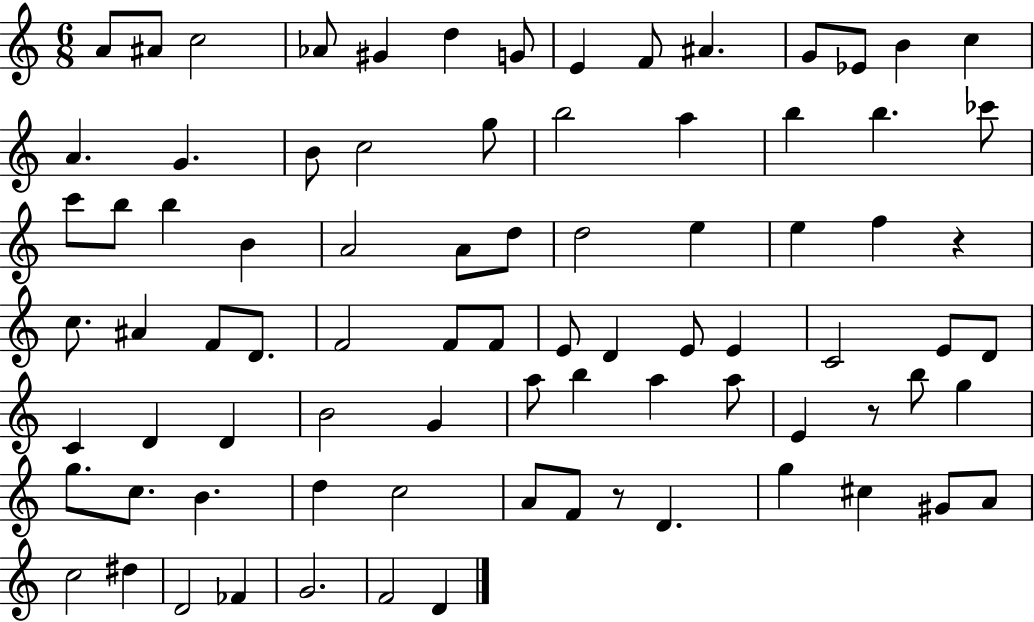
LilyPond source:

{
  \clef treble
  \numericTimeSignature
  \time 6/8
  \key c \major
  a'8 ais'8 c''2 | aes'8 gis'4 d''4 g'8 | e'4 f'8 ais'4. | g'8 ees'8 b'4 c''4 | \break a'4. g'4. | b'8 c''2 g''8 | b''2 a''4 | b''4 b''4. ces'''8 | \break c'''8 b''8 b''4 b'4 | a'2 a'8 d''8 | d''2 e''4 | e''4 f''4 r4 | \break c''8. ais'4 f'8 d'8. | f'2 f'8 f'8 | e'8 d'4 e'8 e'4 | c'2 e'8 d'8 | \break c'4 d'4 d'4 | b'2 g'4 | a''8 b''4 a''4 a''8 | e'4 r8 b''8 g''4 | \break g''8. c''8. b'4. | d''4 c''2 | a'8 f'8 r8 d'4. | g''4 cis''4 gis'8 a'8 | \break c''2 dis''4 | d'2 fes'4 | g'2. | f'2 d'4 | \break \bar "|."
}